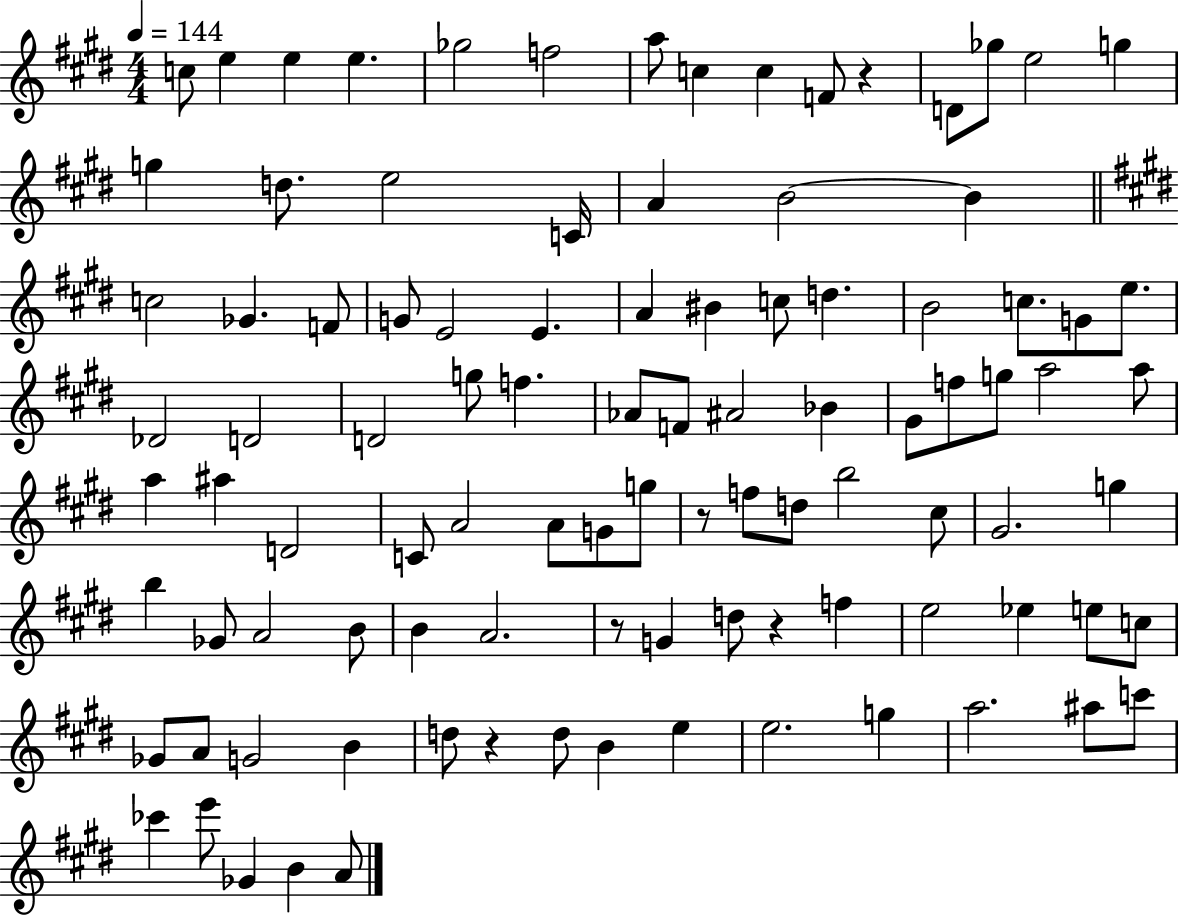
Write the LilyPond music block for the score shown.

{
  \clef treble
  \numericTimeSignature
  \time 4/4
  \key e \major
  \tempo 4 = 144
  c''8 e''4 e''4 e''4. | ges''2 f''2 | a''8 c''4 c''4 f'8 r4 | d'8 ges''8 e''2 g''4 | \break g''4 d''8. e''2 c'16 | a'4 b'2~ b'4 | \bar "||" \break \key e \major c''2 ges'4. f'8 | g'8 e'2 e'4. | a'4 bis'4 c''8 d''4. | b'2 c''8. g'8 e''8. | \break des'2 d'2 | d'2 g''8 f''4. | aes'8 f'8 ais'2 bes'4 | gis'8 f''8 g''8 a''2 a''8 | \break a''4 ais''4 d'2 | c'8 a'2 a'8 g'8 g''8 | r8 f''8 d''8 b''2 cis''8 | gis'2. g''4 | \break b''4 ges'8 a'2 b'8 | b'4 a'2. | r8 g'4 d''8 r4 f''4 | e''2 ees''4 e''8 c''8 | \break ges'8 a'8 g'2 b'4 | d''8 r4 d''8 b'4 e''4 | e''2. g''4 | a''2. ais''8 c'''8 | \break ces'''4 e'''8 ges'4 b'4 a'8 | \bar "|."
}